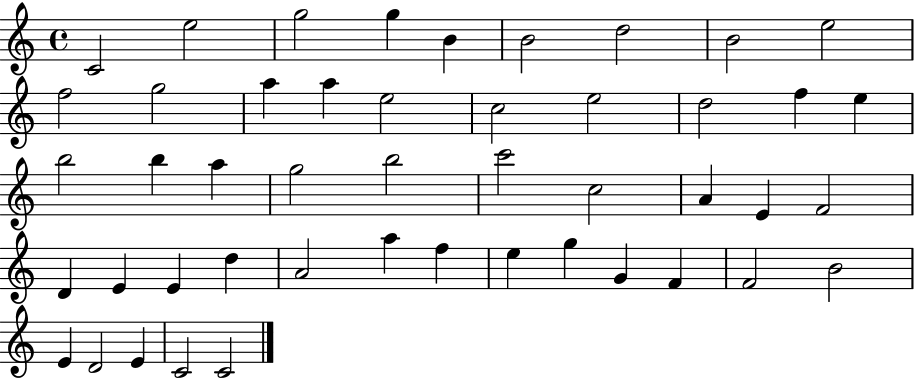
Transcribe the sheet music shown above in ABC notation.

X:1
T:
M:C
L:1/8
K:C
C4 e4 | g4 g2 B2 | B4 d4 | B4 e4 |
f4 g4 | a2 a2 e4 | c4 e4 | d4 f2 e2 |
b4 b2 a2 | g4 b4 | c'4 c4 | A2 E2 F4 |
D2 E2 E2 d2 | A4 a2 f2 | e2 g2 G2 F2 | F4 B4 |
E2 D4 E2 | C4 C4 |]